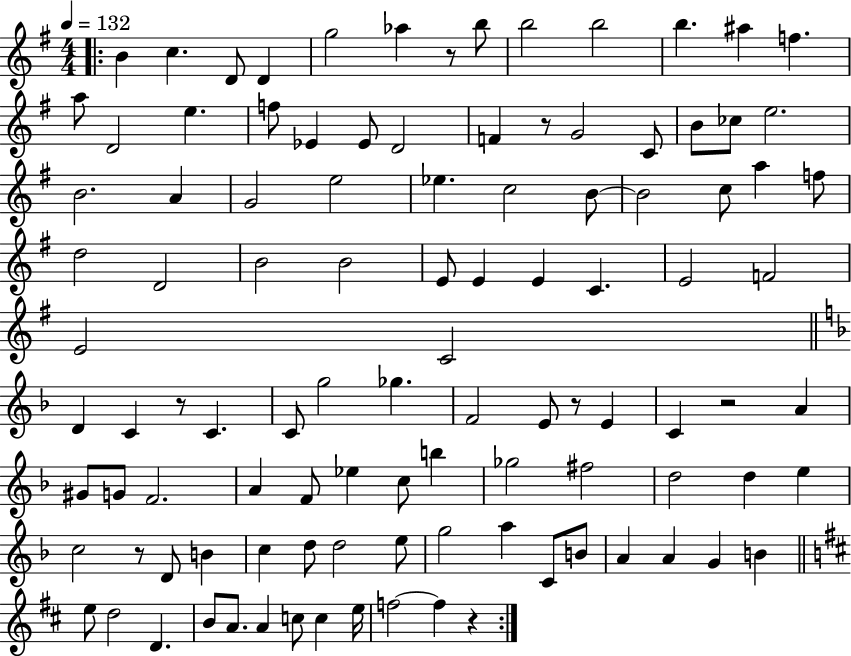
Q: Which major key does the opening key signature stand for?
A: G major